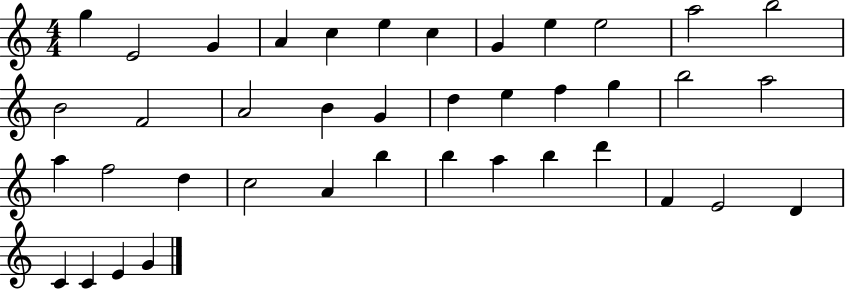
X:1
T:
M:4/4
L:1/8
K:C
g2 E4 G2 | A2 c2 e2 c2 | G2 e2 e4 | a4 b4 |
B4 F4 | A4 B2 G2 | d2 e2 f2 g2 | b4 a4 |
a2 f4 d2 | c4 A2 b2 | b2 a2 b2 d'2 | F2 E4 D2 |
C2 C2 E2 G2 |]